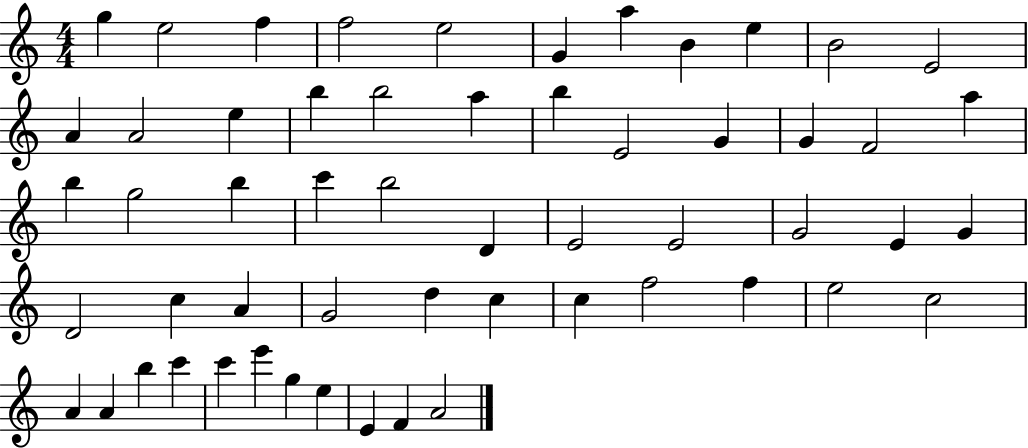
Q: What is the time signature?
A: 4/4